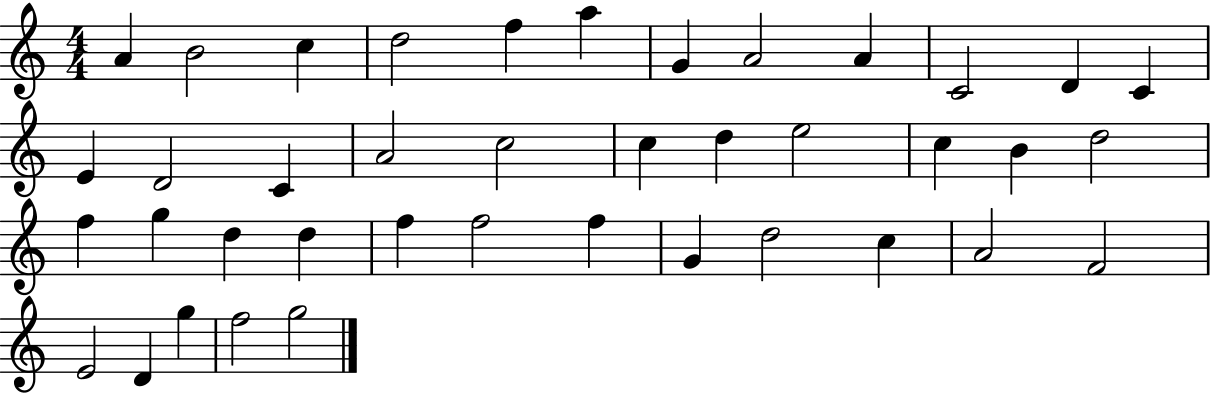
{
  \clef treble
  \numericTimeSignature
  \time 4/4
  \key c \major
  a'4 b'2 c''4 | d''2 f''4 a''4 | g'4 a'2 a'4 | c'2 d'4 c'4 | \break e'4 d'2 c'4 | a'2 c''2 | c''4 d''4 e''2 | c''4 b'4 d''2 | \break f''4 g''4 d''4 d''4 | f''4 f''2 f''4 | g'4 d''2 c''4 | a'2 f'2 | \break e'2 d'4 g''4 | f''2 g''2 | \bar "|."
}